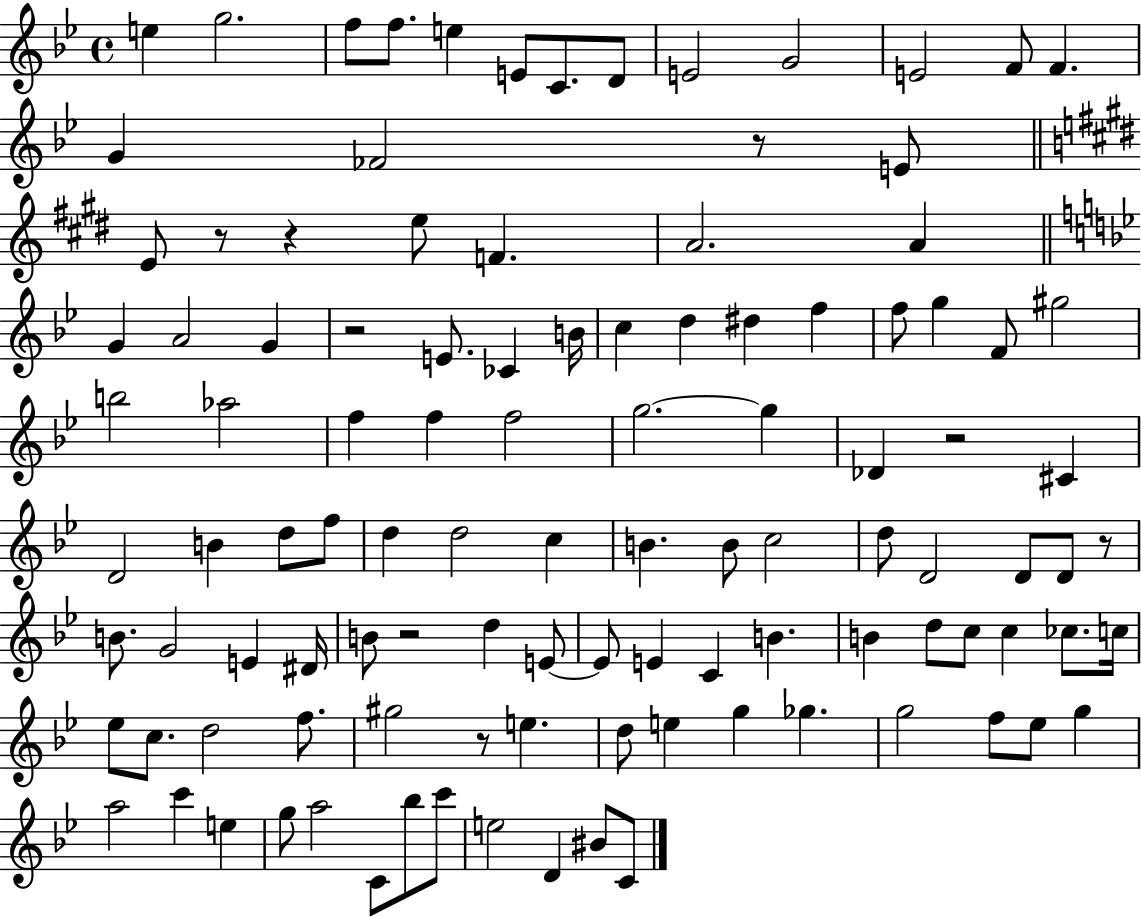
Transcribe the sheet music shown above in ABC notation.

X:1
T:
M:C
L:1/8
K:Bb
=e2 g6 | f f3/2 =e2 =E C3/2 D | =E4 G4 | =E4 F F3 |
G2 _F4 z =E ||
K:E
E z z2 e =F3 | A6 A2 ||
K:Gm
G2 A4 G2 | z4 =E3/2 _C2 =B/2 | c2 d2 ^d2 f2 | f g2 F ^g4 |
=b4 _a4 | f2 f2 f4 | g6- g2 | _D2 z4 ^C2 |
D4 =B2 d f | d2 d4 c2 | =B3 =B c4 | d D4 D D z |
=B3/2 G4 =E2 ^D/2 | =B z4 d2 =E- | =E =E2 C2 =B3 | =B2 d c c2 _c3/2 =c/2 |
e c3/2 d4 f3/2 | ^g4 z =e3 | d =e2 g2 _g3 | g4 f e g2 |
a4 c'2 =e2 | g a4 C b c' | =e4 D2 ^B C |]